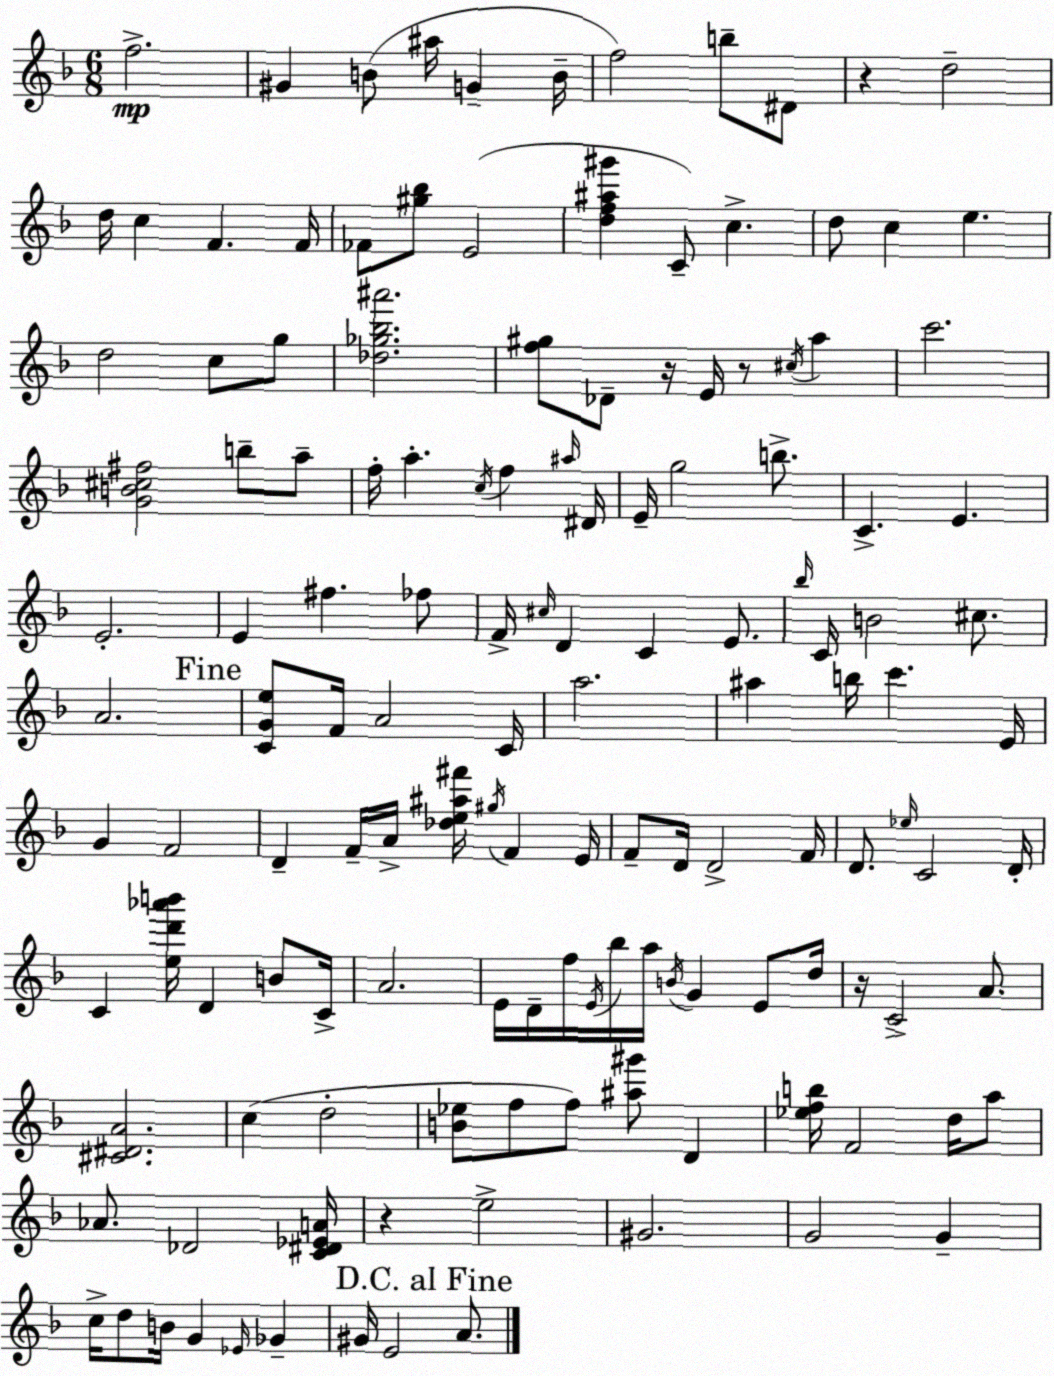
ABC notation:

X:1
T:
M:6/8
L:1/8
K:F
!mp!!accent!f6 | ^G2 (=B ^a/2 !tenuto!=G2 !tenuto!=B/2 | f4) !tenuto!=b ^D | z2 !tenuto!d4 |
d/2 c2 F3 F/2 | _F [^gb] (E4 | [df^a^g']2 !tenuto!C) !accent!c3 | d c2 e3 |
d4 c g | [_d_gb^a']6 | [f^g] !tenuto!_D z/2 E/2 z {/^c/2} a2 | c'6 |
[G=B^c^f]4 !tenuto!=b !tenuto!a | .f/2 .a3 {/c/2} f2 {^a/2} ^D/2 | !tenuto!E/2 g4 !accent!=b3/2 | !accent!C3 E3 |
.E6 | E2 ^f3 _f | !accent!F/2 {^c/2} D2 =C2 E3/2 | {b/2} C/2 =B4 ^c3/2 |
A6 "^Fine"| [CGe] F/2 A4 C/2 | a6 | ^a2 =b/2 c'3 E/2 |
G2 F4 | !tenuto!D2 !tenuto!F/2 !accent!A/2 [_de^a^f']/2 {/^g/2} =F2 E/2 | !tenuto!F D/2 !accent!D4 F/2 | D3/2 {_e/2} C4 .D/2 |
C2 [ed'_a'=b']/2 D2 =B !accent!C/2 | A6 | E/2 !tenuto!D/2 f/2 {/E/2} b/2 a/2 {/=B/2} G2 E d/2 | z/2 !accent!C4 A3/2 |
[^C^DA]6 | (c2 .d4 | [=B_e] f f) [^a^g'] D2 | [_ef=b]/2 F4 d/2 a |
_A3/2 _D4 [C^D_E=A]/2 | z2 !accent!e4 | ^G6 | G4 !tenuto!G2 |
!accent!c/2 d =B/2 G2 {_E/2} !tenuto!_G2 | ^G/2 E4 A3/2 "^D.C. al Fine"|]